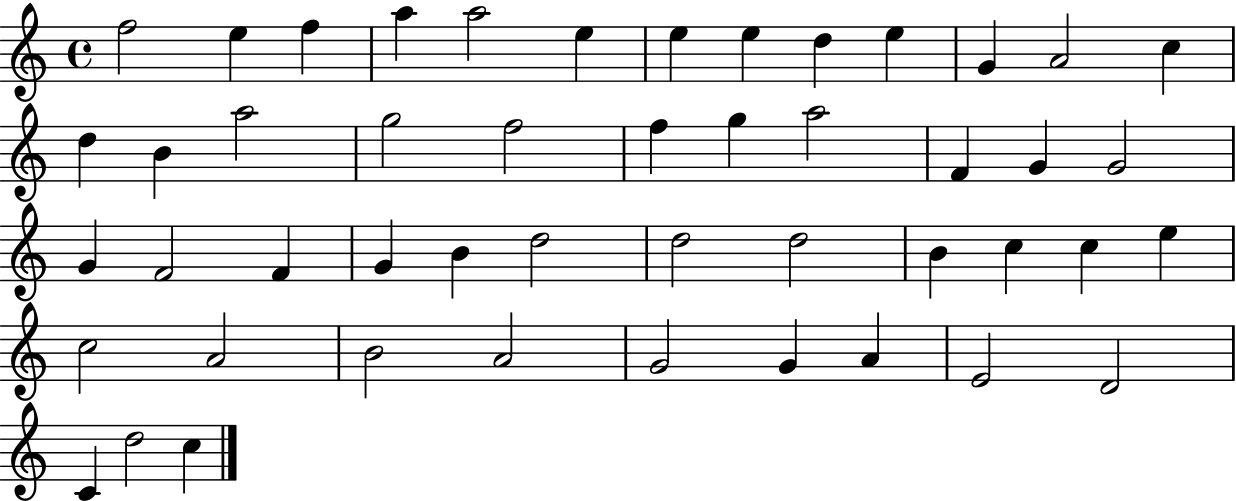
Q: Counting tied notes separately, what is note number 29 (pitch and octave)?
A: B4